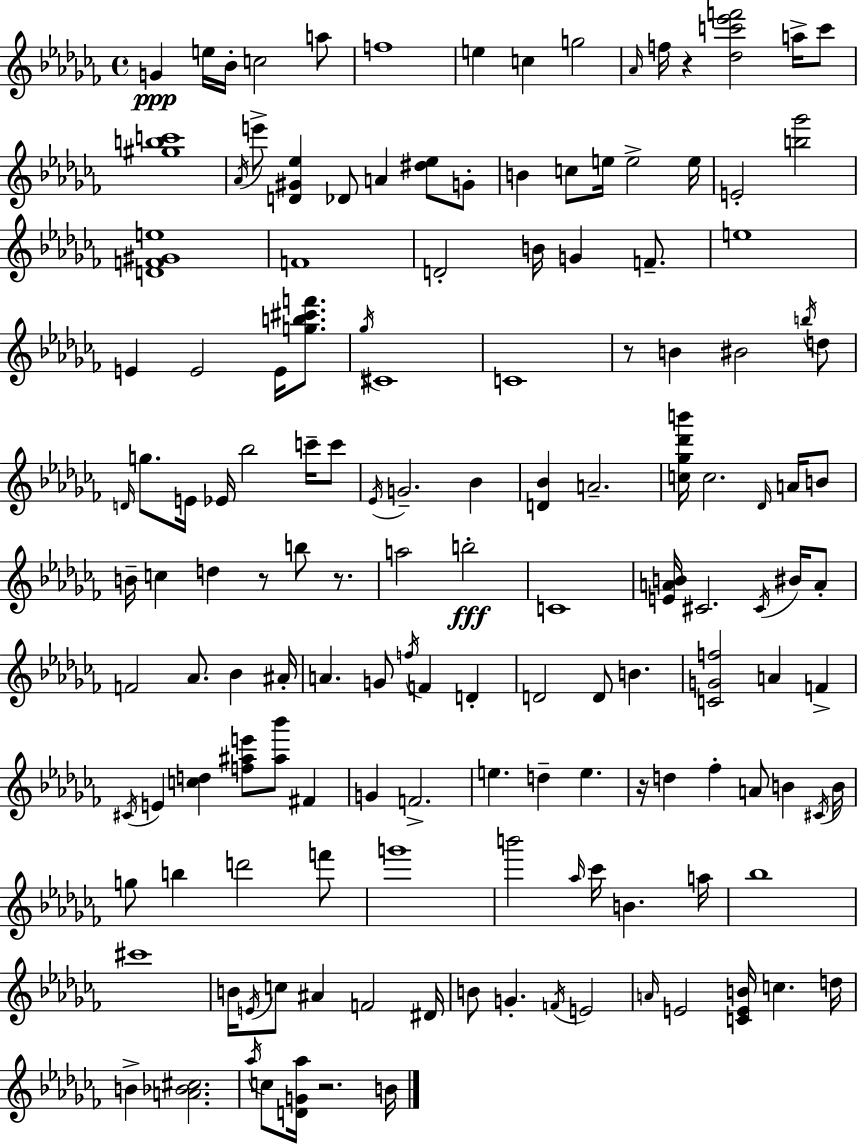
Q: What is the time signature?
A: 4/4